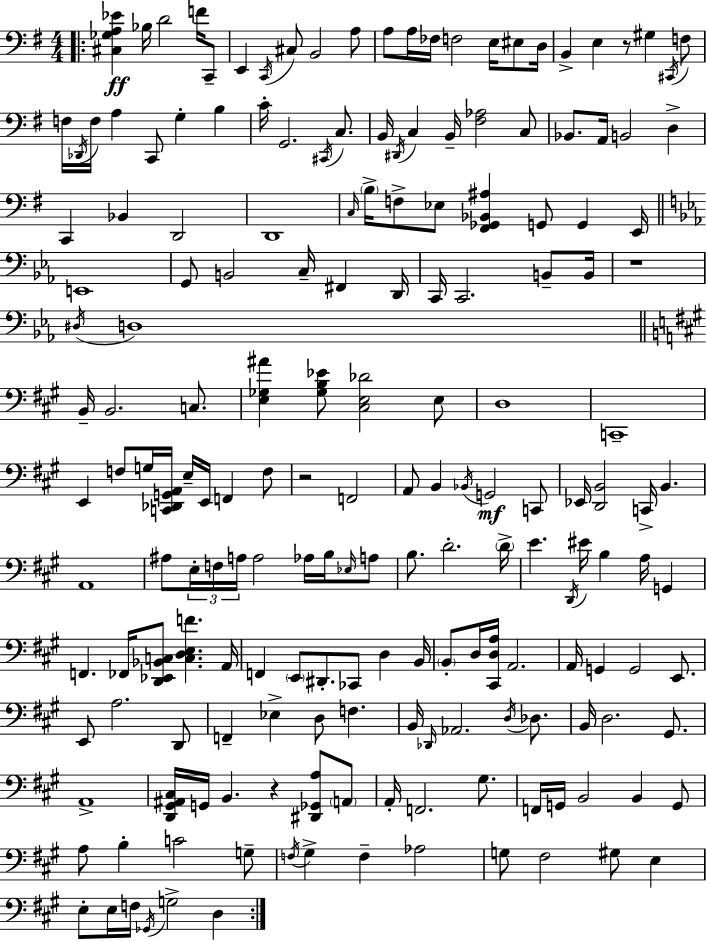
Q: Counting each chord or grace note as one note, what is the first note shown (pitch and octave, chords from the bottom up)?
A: [C#3,Gb3,A3,Eb4]